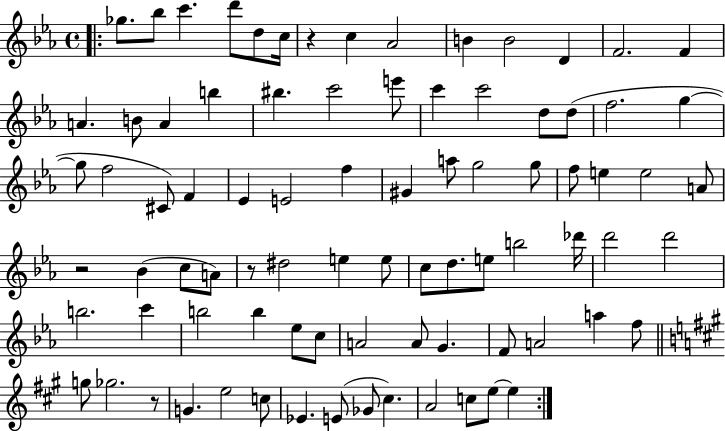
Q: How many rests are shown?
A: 4